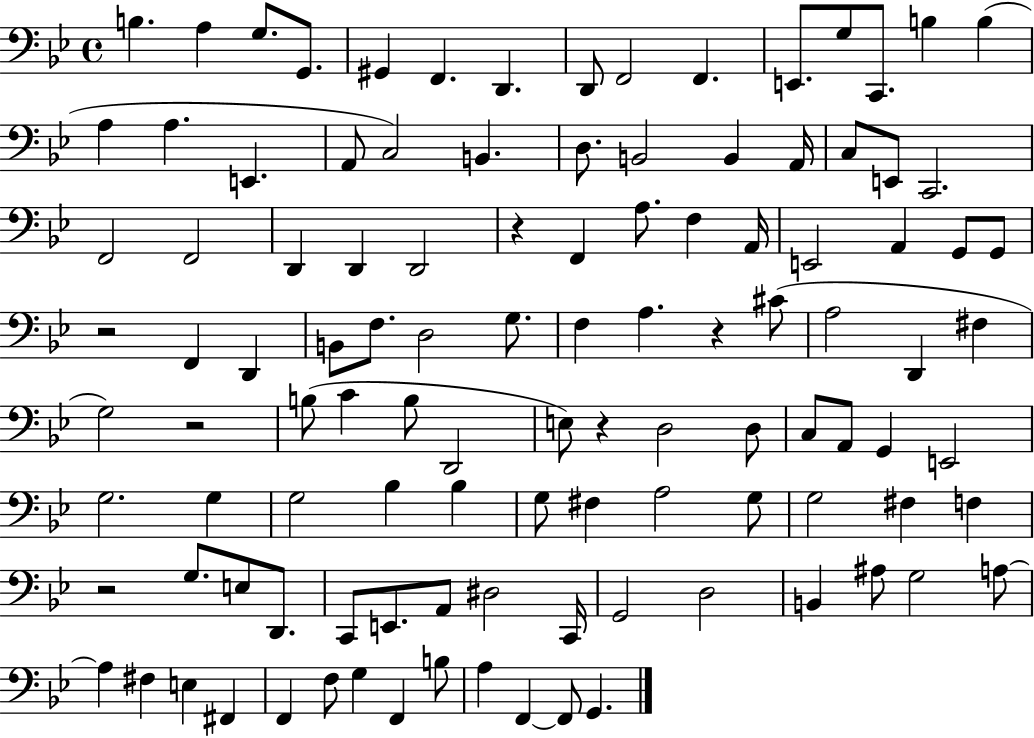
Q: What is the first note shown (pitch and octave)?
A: B3